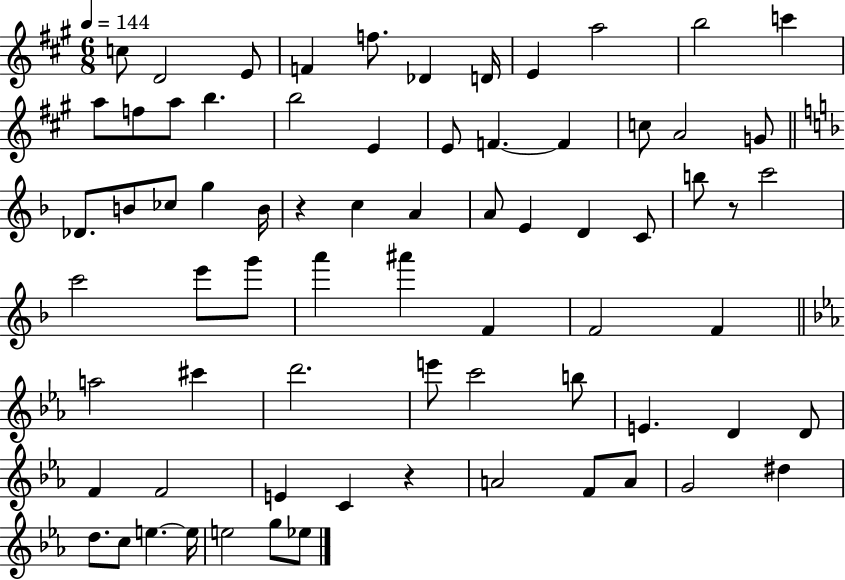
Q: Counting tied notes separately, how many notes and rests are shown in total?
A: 72